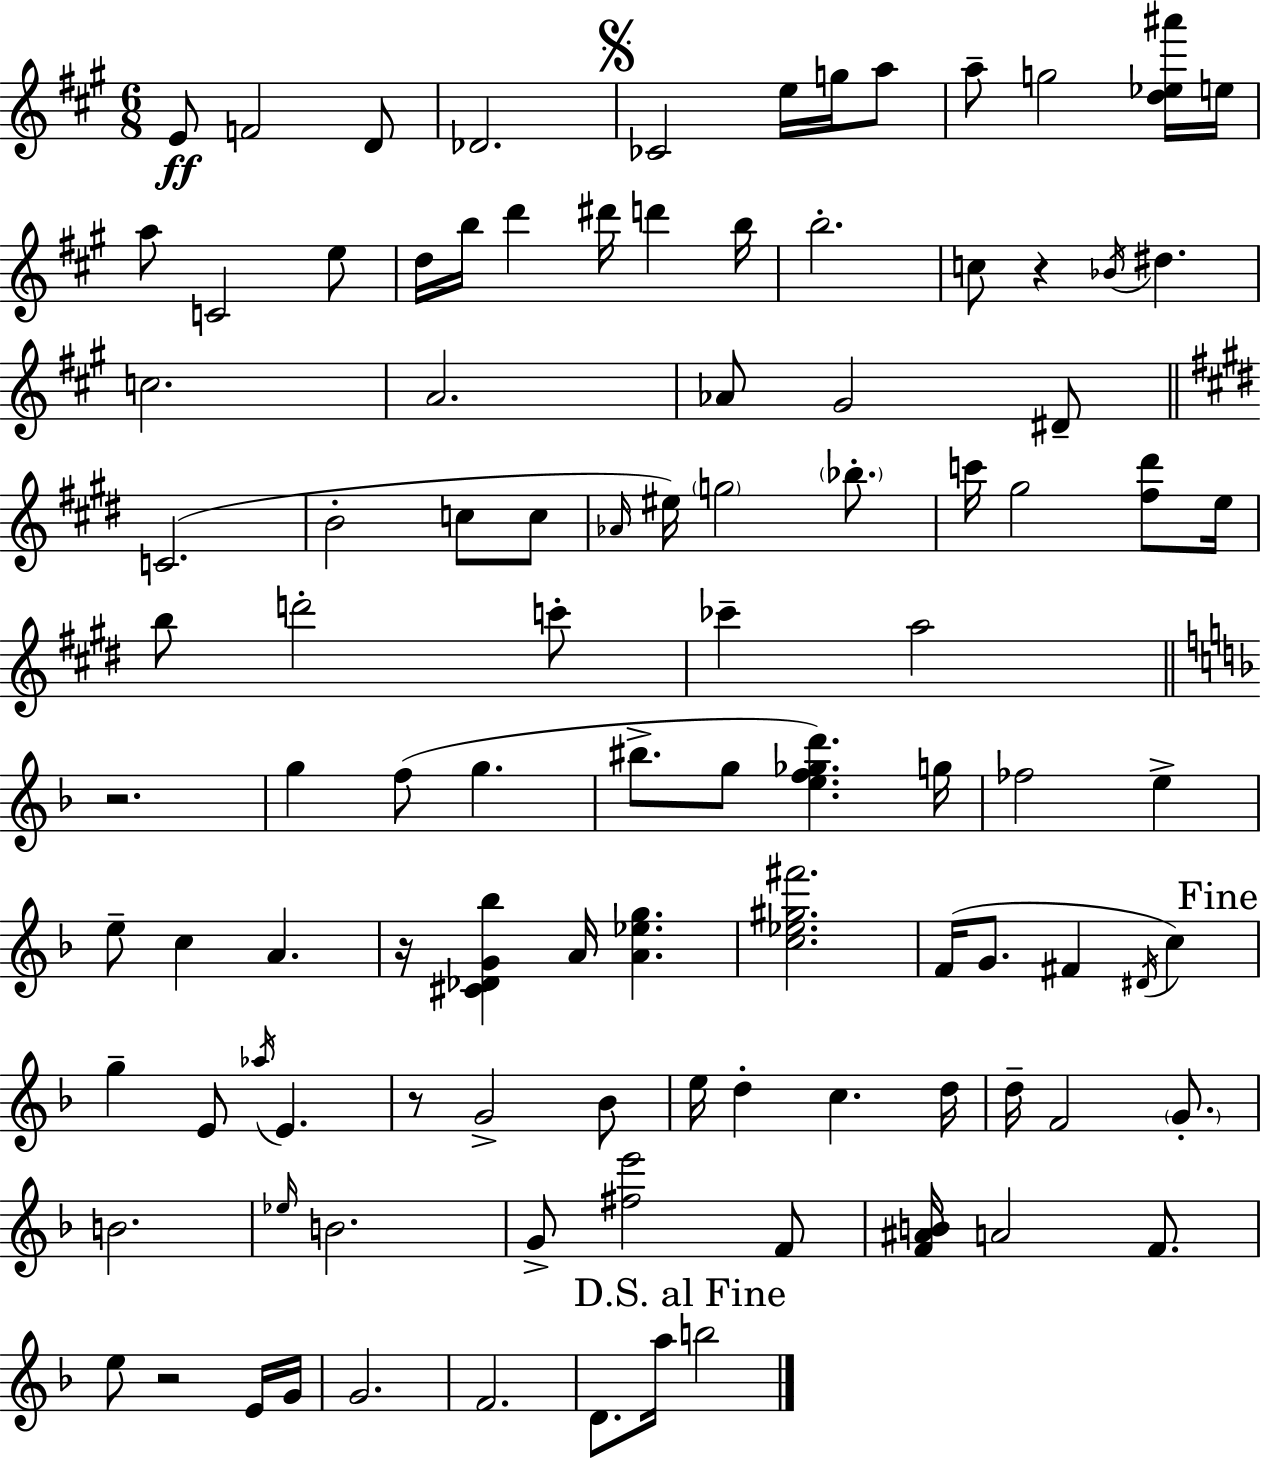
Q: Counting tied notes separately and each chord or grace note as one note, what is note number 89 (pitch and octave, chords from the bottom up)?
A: A4